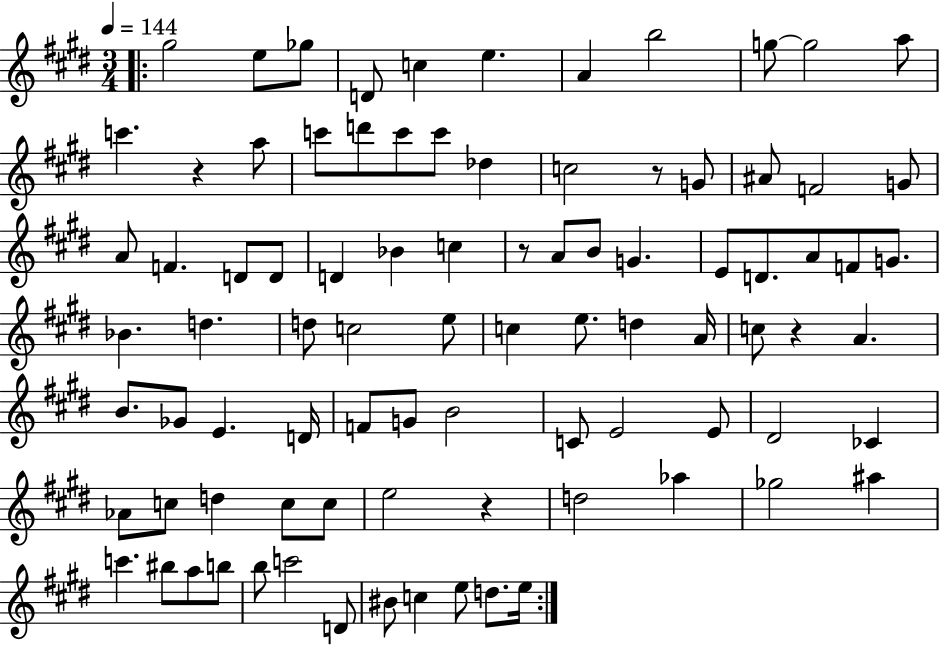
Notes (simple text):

G#5/h E5/e Gb5/e D4/e C5/q E5/q. A4/q B5/h G5/e G5/h A5/e C6/q. R/q A5/e C6/e D6/e C6/e C6/e Db5/q C5/h R/e G4/e A#4/e F4/h G4/e A4/e F4/q. D4/e D4/e D4/q Bb4/q C5/q R/e A4/e B4/e G4/q. E4/e D4/e. A4/e F4/e G4/e. Bb4/q. D5/q. D5/e C5/h E5/e C5/q E5/e. D5/q A4/s C5/e R/q A4/q. B4/e. Gb4/e E4/q. D4/s F4/e G4/e B4/h C4/e E4/h E4/e D#4/h Cb4/q Ab4/e C5/e D5/q C5/e C5/e E5/h R/q D5/h Ab5/q Gb5/h A#5/q C6/q. B#5/e A5/e B5/e B5/e C6/h D4/e B#4/e C5/q E5/e D5/e. E5/s